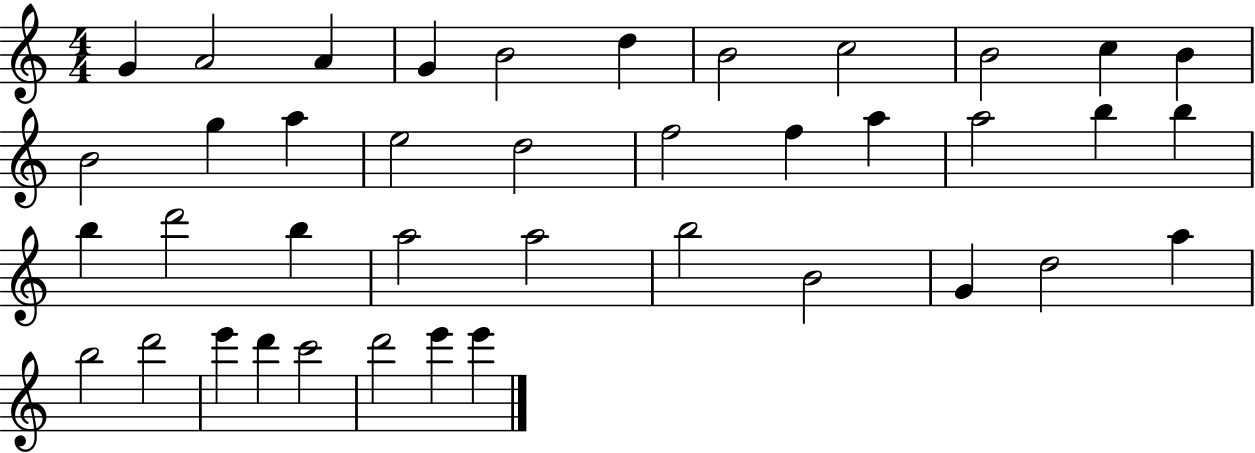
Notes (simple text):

G4/q A4/h A4/q G4/q B4/h D5/q B4/h C5/h B4/h C5/q B4/q B4/h G5/q A5/q E5/h D5/h F5/h F5/q A5/q A5/h B5/q B5/q B5/q D6/h B5/q A5/h A5/h B5/h B4/h G4/q D5/h A5/q B5/h D6/h E6/q D6/q C6/h D6/h E6/q E6/q